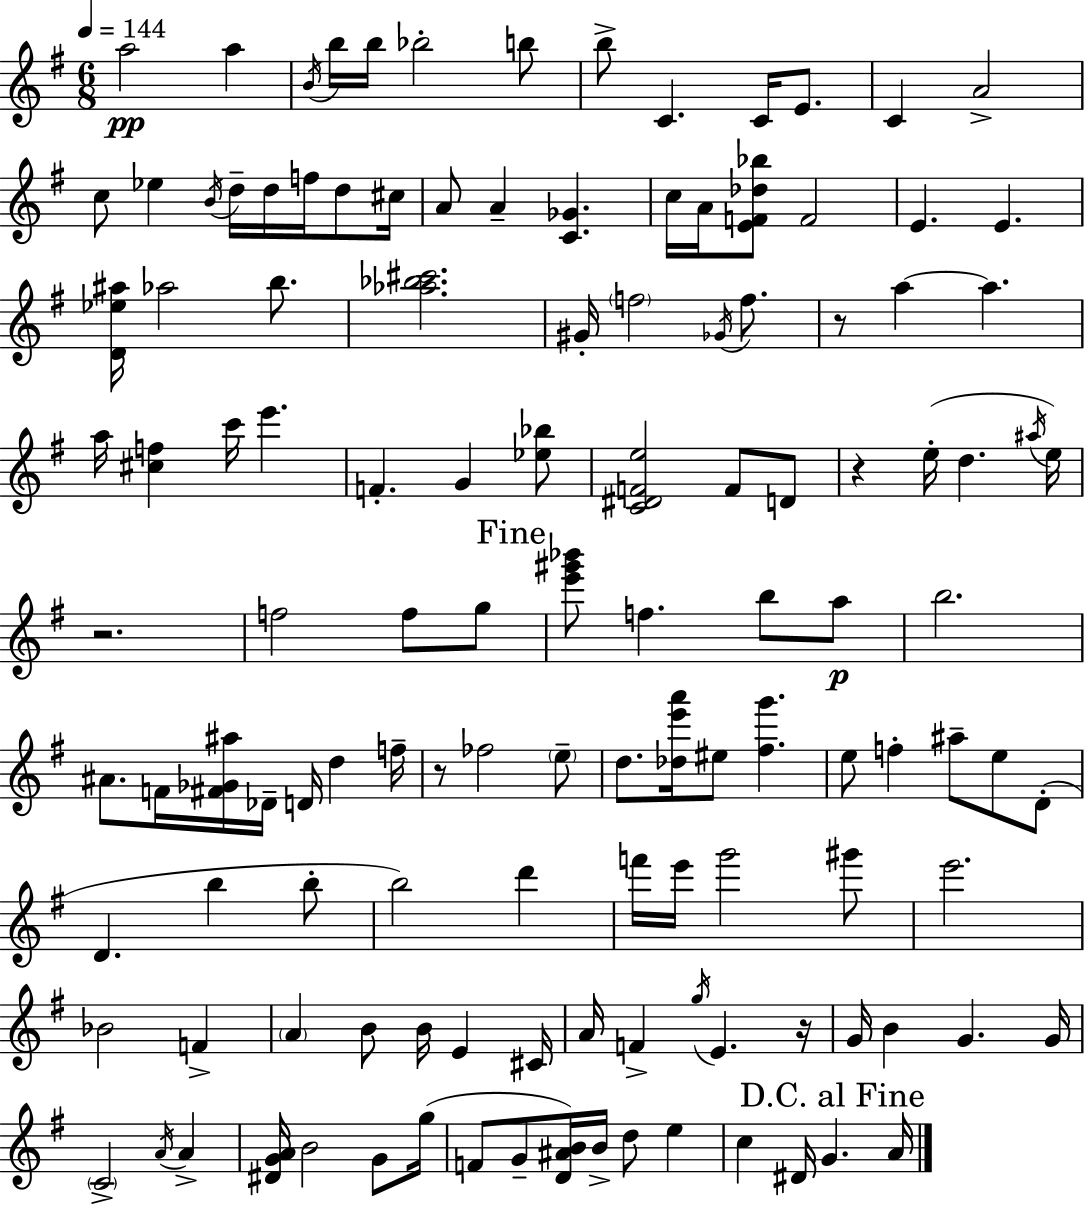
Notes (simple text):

A5/h A5/q {B4/s} B5/s B5/s Bb5/h B5/e B5/e C4/q. C4/s E4/e. C4/q A4/h C5/e Eb5/q {B4/s} D5/s D5/s F5/s D5/e C#5/s A4/e A4/q [C4,Gb4]/q. C5/s A4/s [E4,F4,Db5,Bb5]/e F4/h E4/q. E4/q. [D4,Eb5,A#5]/s Ab5/h B5/e. [Ab5,Bb5,C#6]/h. G#4/s F5/h {Gb4/s} F5/e. R/e A5/q A5/q. A5/s [C#5,F5]/q C6/s E6/q. F4/q. G4/q [Eb5,Bb5]/e [C4,D#4,F4,E5]/h F4/e D4/e R/q E5/s D5/q. {A#5/s} E5/s R/h. F5/h F5/e G5/e [E6,G#6,Bb6]/e F5/q. B5/e A5/e B5/h. A#4/e. F4/s [F#4,Gb4,A#5]/s Db4/s D4/s D5/q F5/s R/e Fb5/h E5/e D5/e. [Db5,E6,A6]/s E#5/e [F#5,G6]/q. E5/e F5/q A#5/e E5/e D4/e D4/q. B5/q B5/e B5/h D6/q F6/s E6/s G6/h G#6/e E6/h. Bb4/h F4/q A4/q B4/e B4/s E4/q C#4/s A4/s F4/q {G5/s} E4/q. R/s G4/s B4/q G4/q. G4/s C4/h {A4/s} A4/q [D#4,G4,A4]/s B4/h G4/e G5/s F4/e G4/e [D4,A#4,B4]/s B4/s D5/e E5/q C5/q D#4/s G4/q. A4/s